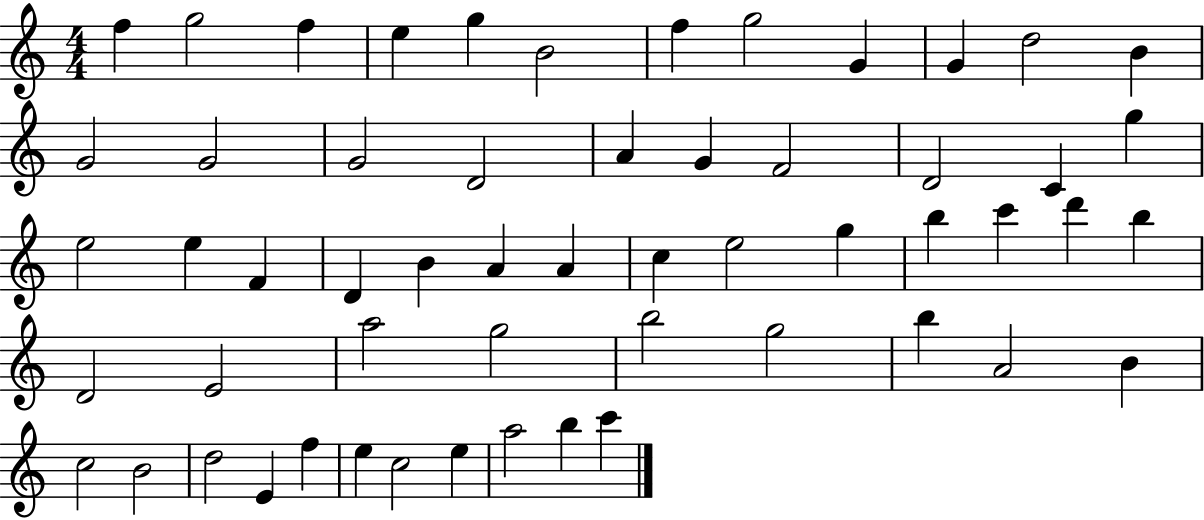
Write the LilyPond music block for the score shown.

{
  \clef treble
  \numericTimeSignature
  \time 4/4
  \key c \major
  f''4 g''2 f''4 | e''4 g''4 b'2 | f''4 g''2 g'4 | g'4 d''2 b'4 | \break g'2 g'2 | g'2 d'2 | a'4 g'4 f'2 | d'2 c'4 g''4 | \break e''2 e''4 f'4 | d'4 b'4 a'4 a'4 | c''4 e''2 g''4 | b''4 c'''4 d'''4 b''4 | \break d'2 e'2 | a''2 g''2 | b''2 g''2 | b''4 a'2 b'4 | \break c''2 b'2 | d''2 e'4 f''4 | e''4 c''2 e''4 | a''2 b''4 c'''4 | \break \bar "|."
}